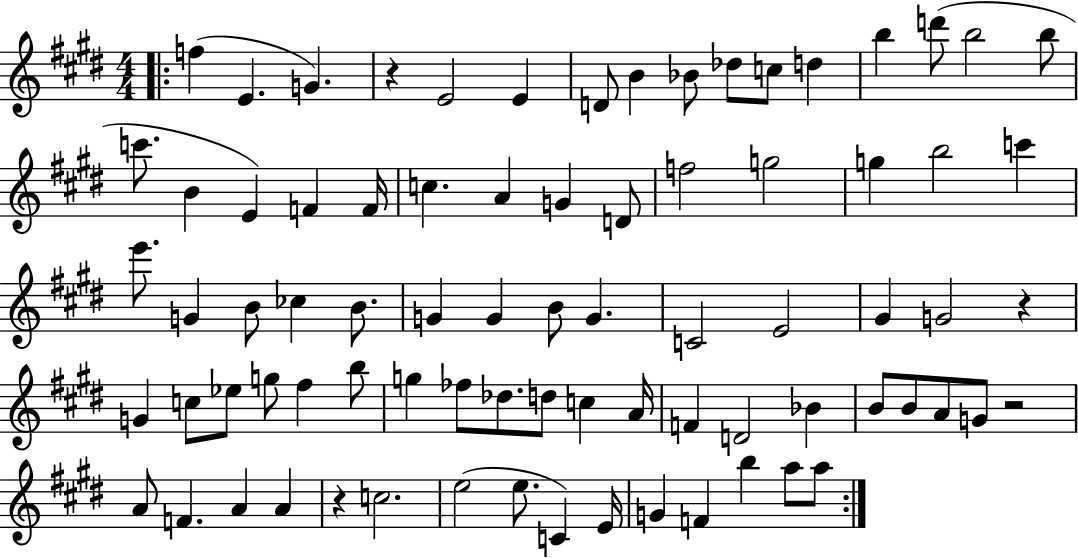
{
  \clef treble
  \numericTimeSignature
  \time 4/4
  \key e \major
  \repeat volta 2 { \bar ".|:" f''4( e'4. g'4.) | r4 e'2 e'4 | d'8 b'4 bes'8 des''8 c''8 d''4 | b''4 d'''8( b''2 b''8 | \break c'''8. b'4 e'4) f'4 f'16 | c''4. a'4 g'4 d'8 | f''2 g''2 | g''4 b''2 c'''4 | \break e'''8. g'4 b'8 ces''4 b'8. | g'4 g'4 b'8 g'4. | c'2 e'2 | gis'4 g'2 r4 | \break g'4 c''8 ees''8 g''8 fis''4 b''8 | g''4 fes''8 des''8. d''8 c''4 a'16 | f'4 d'2 bes'4 | b'8 b'8 a'8 g'8 r2 | \break a'8 f'4. a'4 a'4 | r4 c''2. | e''2( e''8. c'4) e'16 | g'4 f'4 b''4 a''8 a''8 | \break }
}